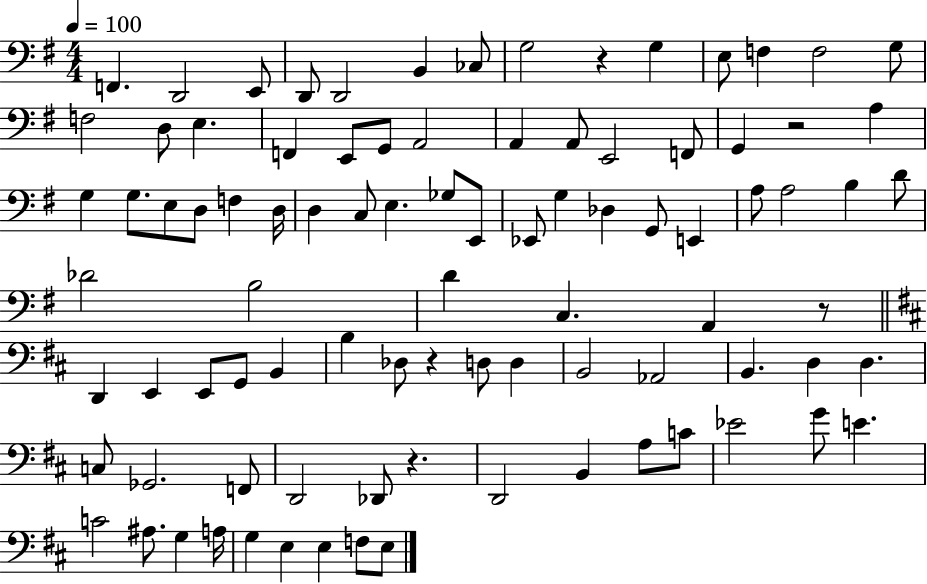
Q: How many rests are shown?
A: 5